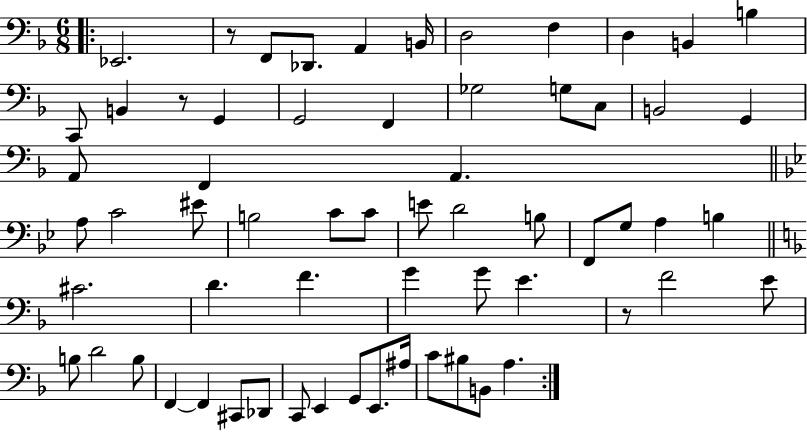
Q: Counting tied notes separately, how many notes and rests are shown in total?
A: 63